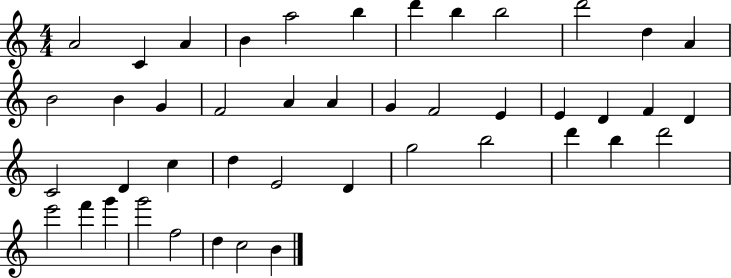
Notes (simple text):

A4/h C4/q A4/q B4/q A5/h B5/q D6/q B5/q B5/h D6/h D5/q A4/q B4/h B4/q G4/q F4/h A4/q A4/q G4/q F4/h E4/q E4/q D4/q F4/q D4/q C4/h D4/q C5/q D5/q E4/h D4/q G5/h B5/h D6/q B5/q D6/h E6/h F6/q G6/q G6/h F5/h D5/q C5/h B4/q